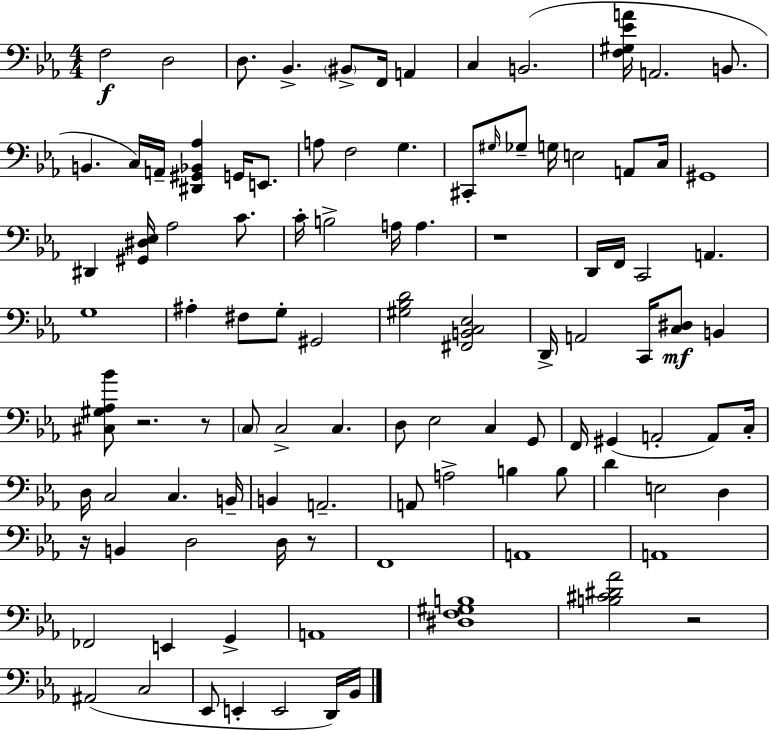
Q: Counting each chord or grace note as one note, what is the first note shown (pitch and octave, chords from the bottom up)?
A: F3